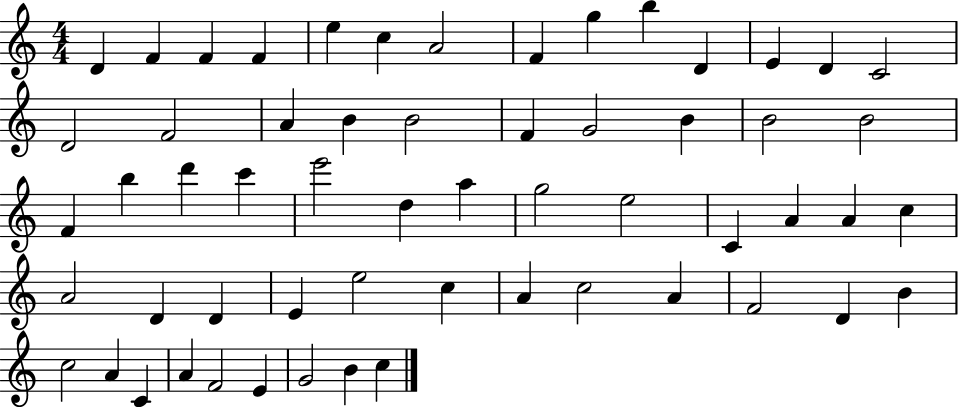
D4/q F4/q F4/q F4/q E5/q C5/q A4/h F4/q G5/q B5/q D4/q E4/q D4/q C4/h D4/h F4/h A4/q B4/q B4/h F4/q G4/h B4/q B4/h B4/h F4/q B5/q D6/q C6/q E6/h D5/q A5/q G5/h E5/h C4/q A4/q A4/q C5/q A4/h D4/q D4/q E4/q E5/h C5/q A4/q C5/h A4/q F4/h D4/q B4/q C5/h A4/q C4/q A4/q F4/h E4/q G4/h B4/q C5/q